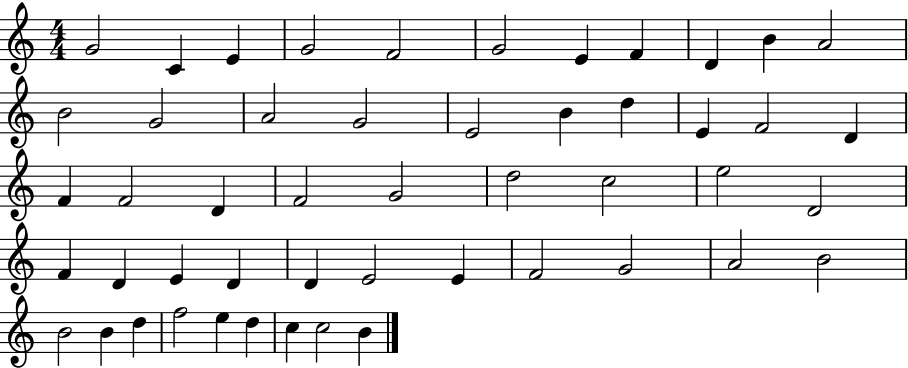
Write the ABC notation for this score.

X:1
T:
M:4/4
L:1/8
K:C
G4 C2 E2 | G4 F4 | G4 E2 F2 | D2 B2 A4 |
B4 G4 | A4 G4 | E4 B2 d2 | E2 F4 D2 |
F2 F4 D2 | F4 G4 | d4 c4 | e4 D4 |
F2 D2 E2 D2 | D2 E4 E2 | F4 G4 | A4 B4 |
B4 B2 d2 | f4 e2 d2 | c2 c4 B2 |]